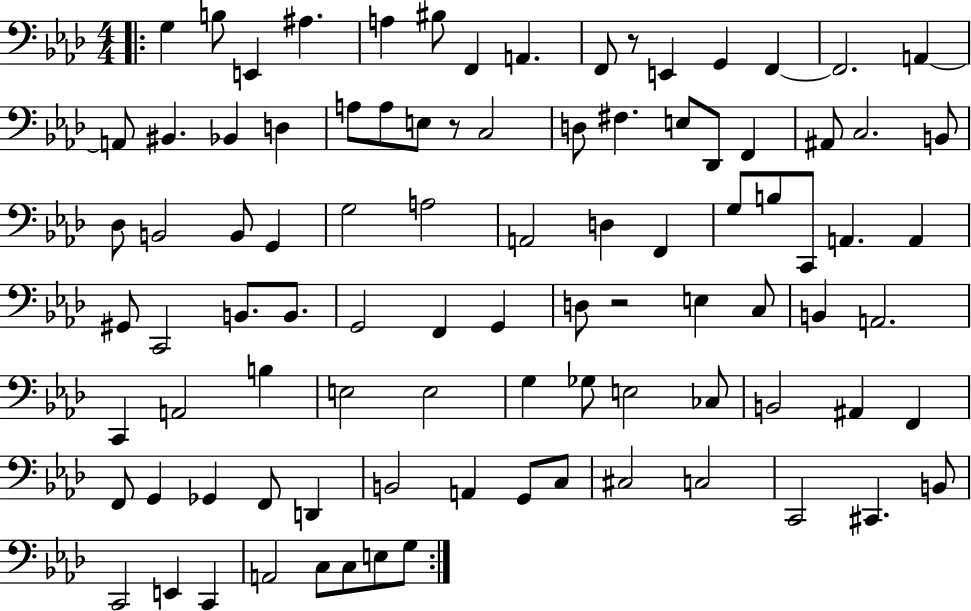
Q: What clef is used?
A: bass